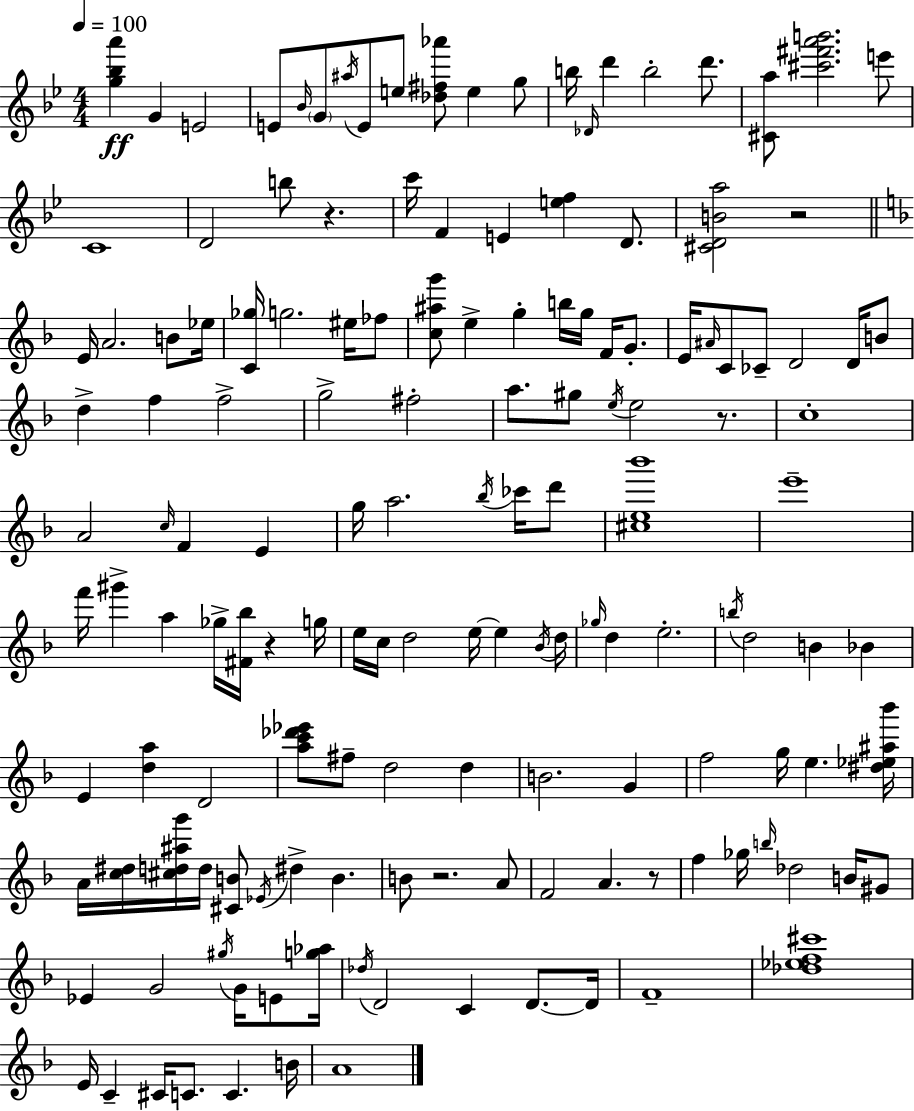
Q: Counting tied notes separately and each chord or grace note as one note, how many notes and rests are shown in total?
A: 149